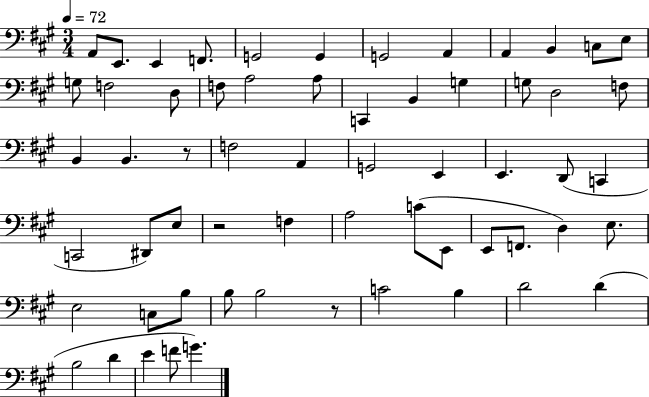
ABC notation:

X:1
T:
M:3/4
L:1/8
Q:1/4=72
K:A clef=bass
A,, E,,3/2 E,,2 =F,,3/2 | =G,,4 =G,,2 | =G,,4 A,,2 | A,,2 B,,2 =C, E, |
=G, =F,4 D, | =F, A,4 A, | =C,,2 B,,2 =G,2 | =G, D,4 =F, |
B,,2 B,,3 z | =F,4 A,,2 | =G,,4 E,,2 | E,,3 (D,, =C,,2 |
=C,,4 ^D,,) E, | z4 =F,2 | A,4 (=C E,, | E,, =F,,3/2 D,2) E,3/2 |
E,4 =C, B, | B, B,4 z | =C4 B,2 | D4 (D2 |
B,4 D2 | E2 =F =G3) |]